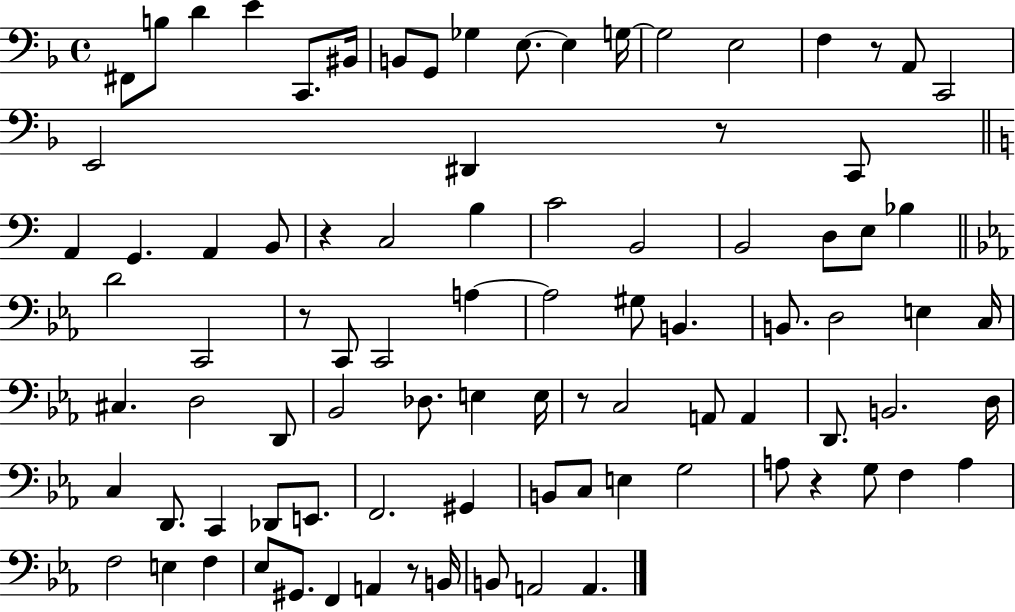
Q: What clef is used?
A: bass